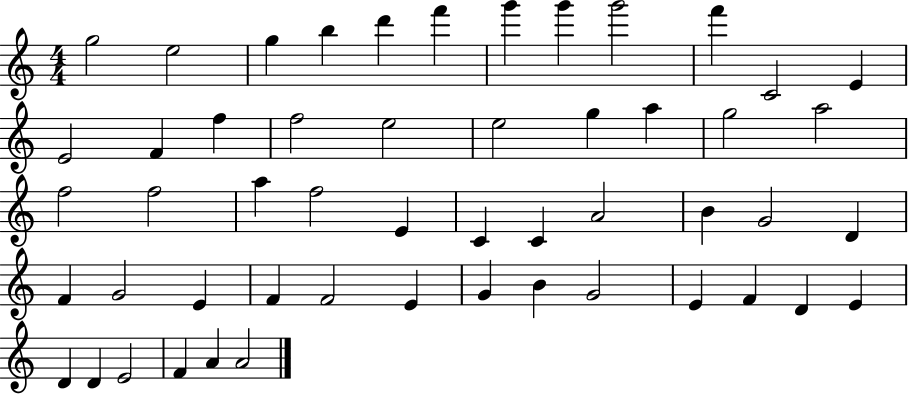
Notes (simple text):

G5/h E5/h G5/q B5/q D6/q F6/q G6/q G6/q G6/h F6/q C4/h E4/q E4/h F4/q F5/q F5/h E5/h E5/h G5/q A5/q G5/h A5/h F5/h F5/h A5/q F5/h E4/q C4/q C4/q A4/h B4/q G4/h D4/q F4/q G4/h E4/q F4/q F4/h E4/q G4/q B4/q G4/h E4/q F4/q D4/q E4/q D4/q D4/q E4/h F4/q A4/q A4/h